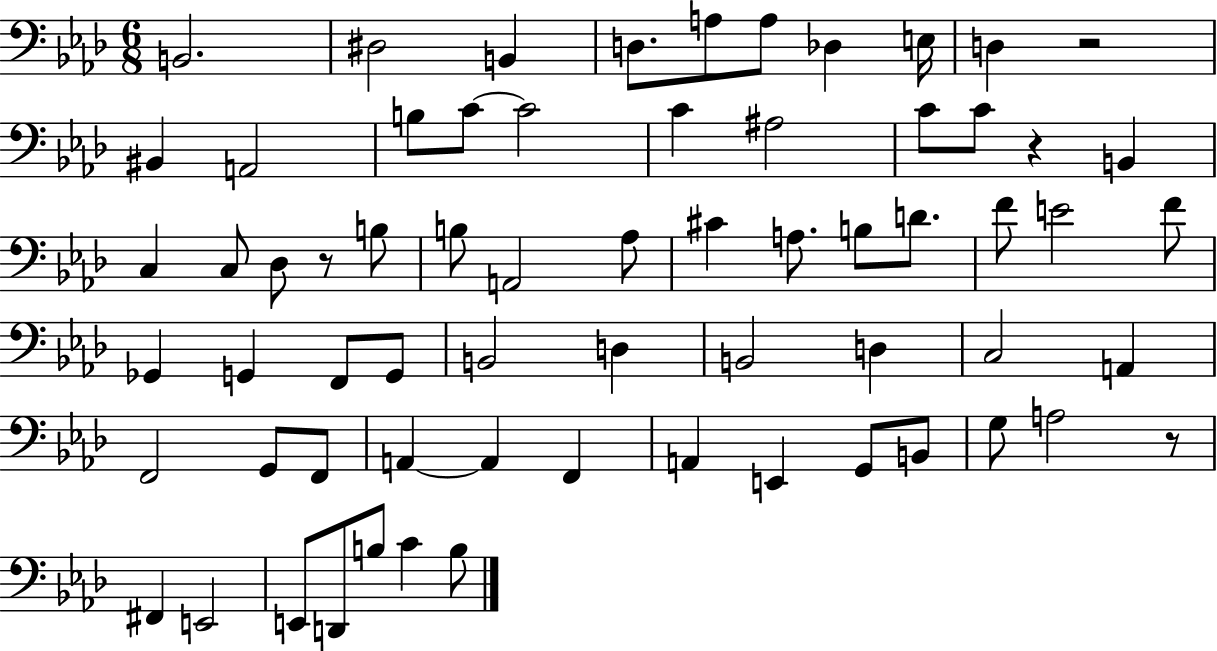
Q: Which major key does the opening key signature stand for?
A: Ab major